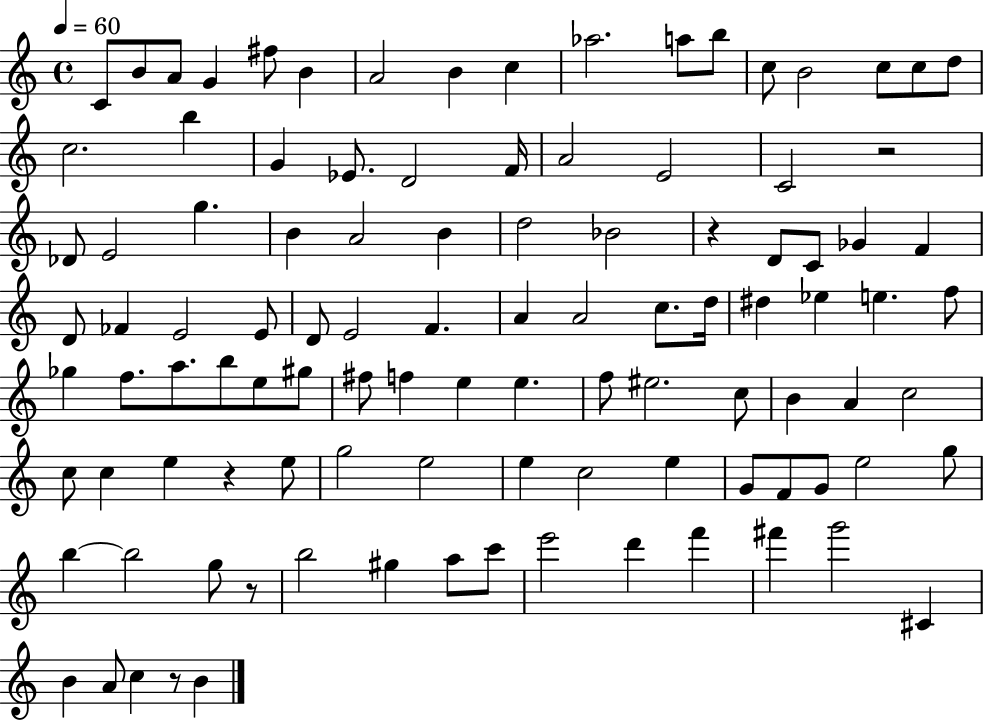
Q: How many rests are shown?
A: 5